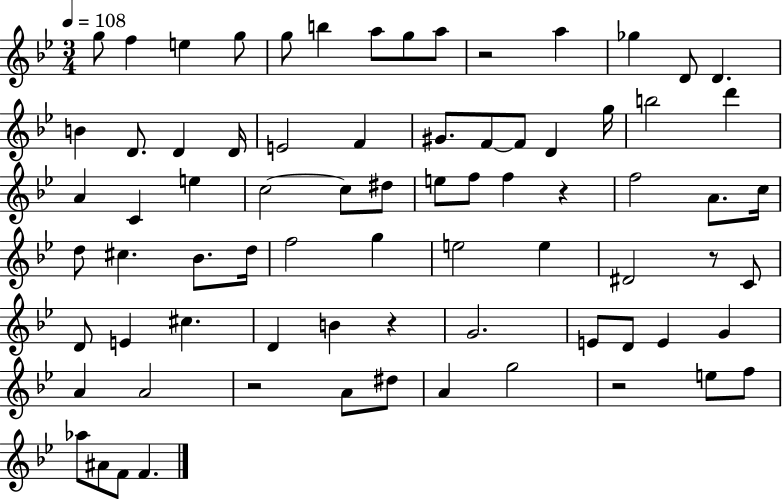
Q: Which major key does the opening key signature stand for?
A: Bb major